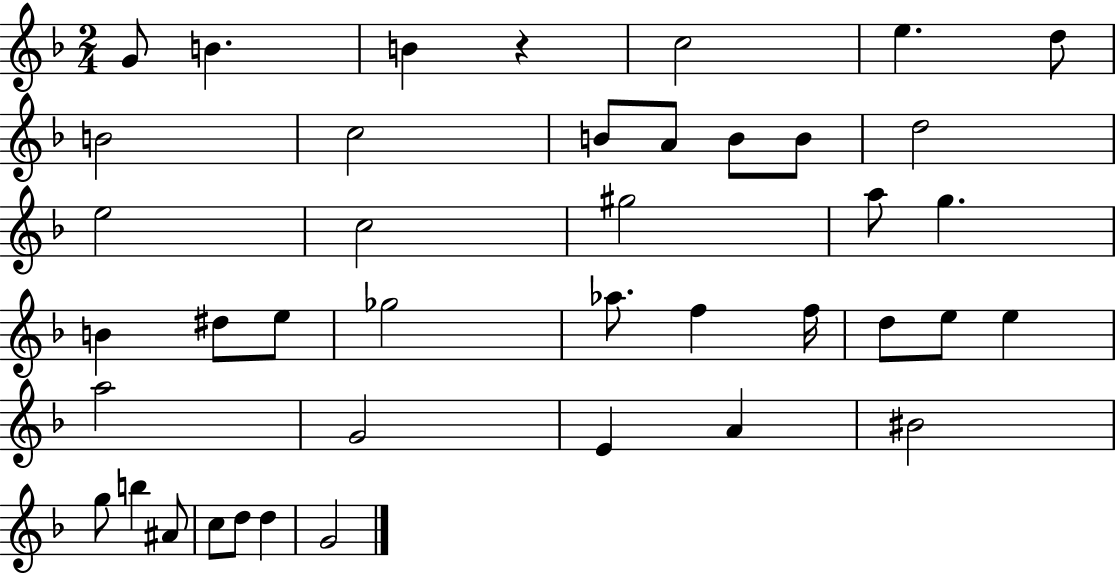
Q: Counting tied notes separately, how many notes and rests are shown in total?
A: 41